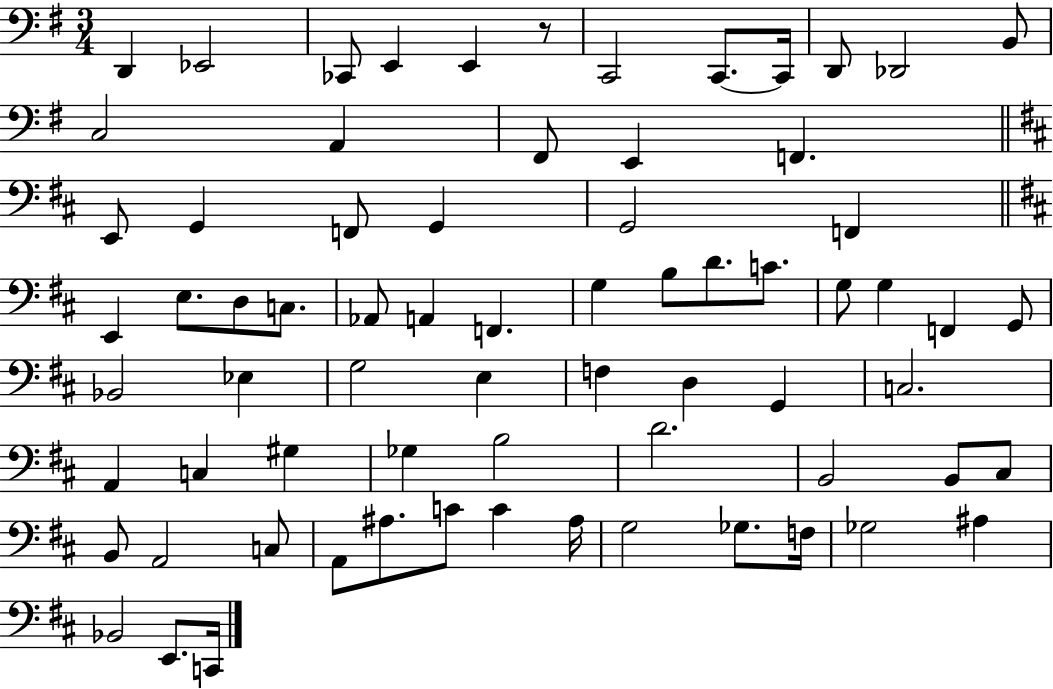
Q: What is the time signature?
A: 3/4